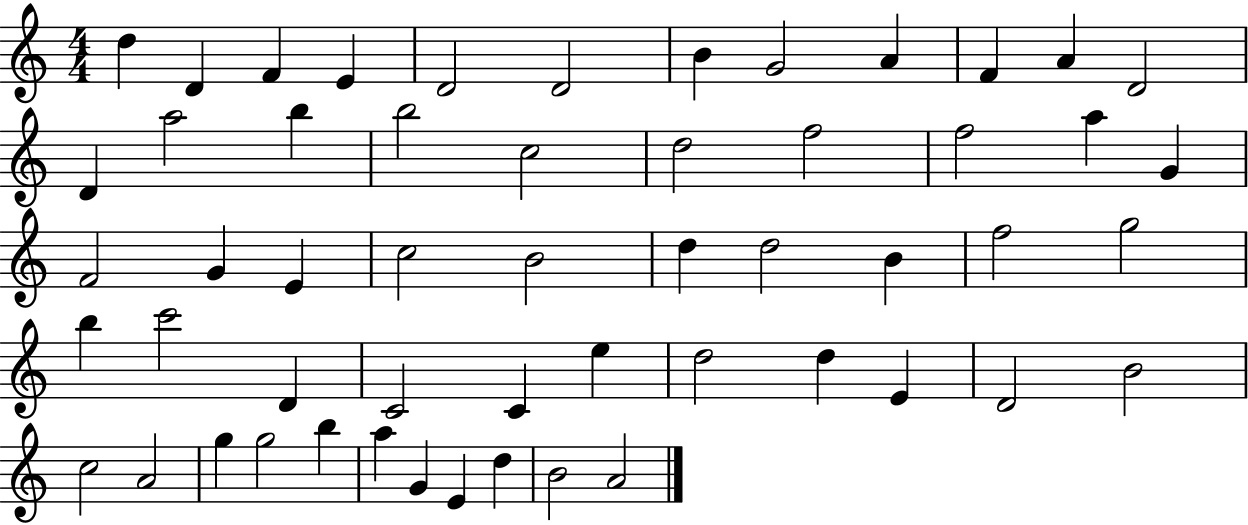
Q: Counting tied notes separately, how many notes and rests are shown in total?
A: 54